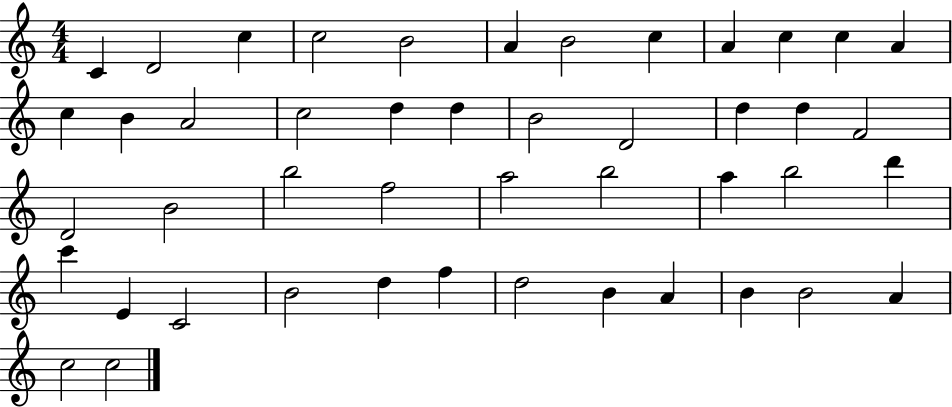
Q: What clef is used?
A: treble